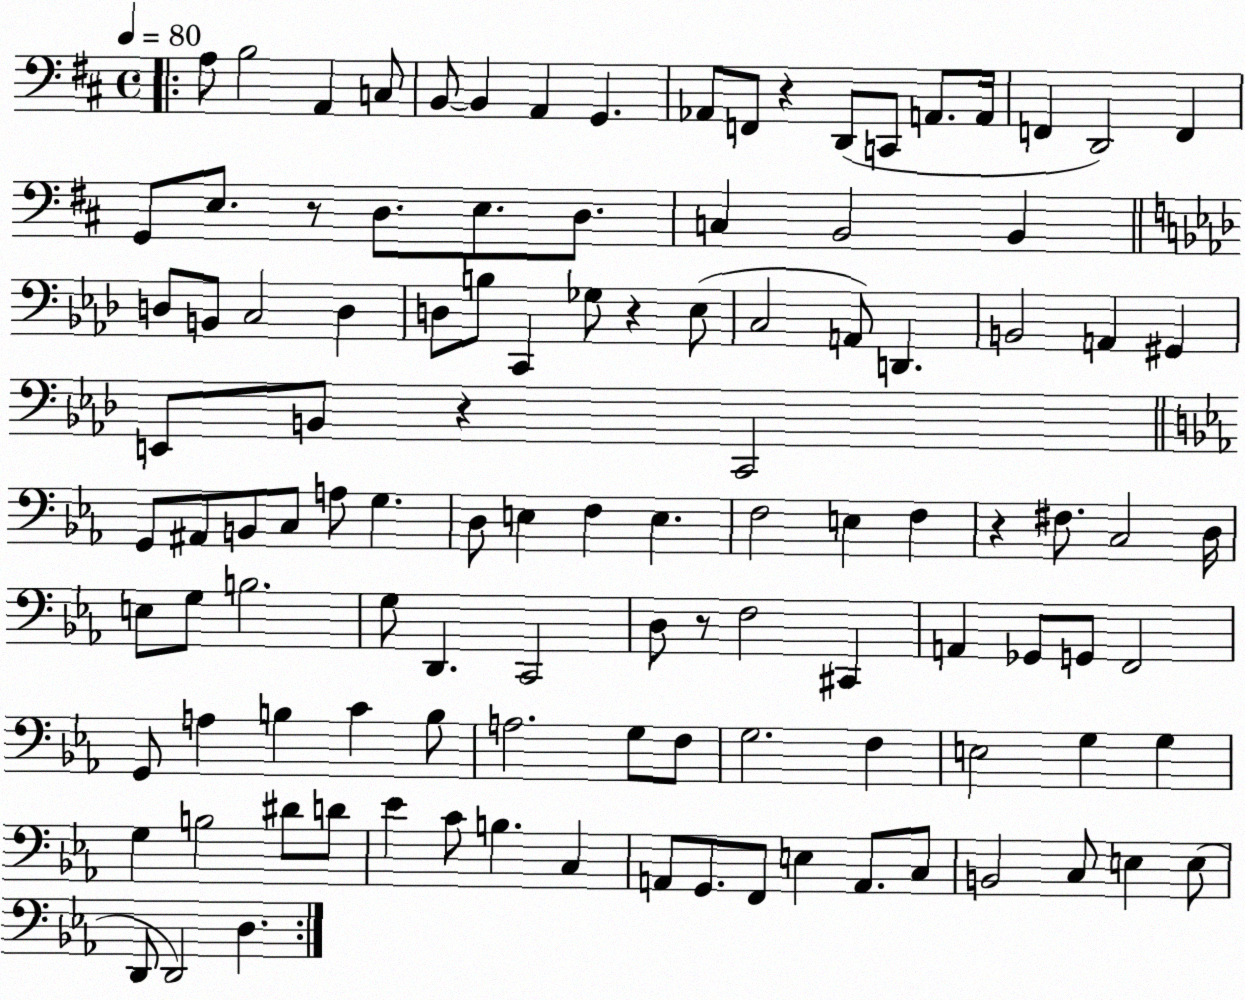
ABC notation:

X:1
T:
M:C
L:1/8
Q:1/4=80
K:D clef=bass
|: A, B,4 A,,2 =C, | B,,- B,,2 A,,2 G,,3 | _A,, =F,, z2 (D,, =C,, =A,,3/2 =A,,/2 | =F,,2 D,,4) =F,,2 |
G,, E,3/2 z D,3/2 E,3/2 D,3/2 | =C,2 B,,4 B,,2 ||
K:Ab clef=bass
=D, =B,, C,4 =D,2 | =D, =B, C,,2 _G, z2 (E, | C,4 =A,,) =D,,3 | =B,,4 =A,,2 ^G,,2 |
=E,, =B,, z2 C,,4 ||
K:Cm clef=bass
G,, ^A,, =B,, C, =A, G,3 | D, =E,2 F,2 =E,3 | F,4 =E,2 F,2 | z2 ^F,3/2 C,4 D,/2 |
=E, G, =B,6 | G, D,,3 C,,4 | D, z F,4 ^C,,2 | =A,,2 _G,, =G,, F,,4 |
G,, =A,2 =B,2 C2 =B, | =A,6 G, F, | G,6 F,2 | =E,4 G,2 G,2 |
G,2 =B,4 ^D =D | E2 C =B,3 C,2 | =A,, G,,3/2 F,, =E,2 =A,,3/2 C, | =B,,4 C, =E,2 (=E, |
D,, D,,4) D,3 :|